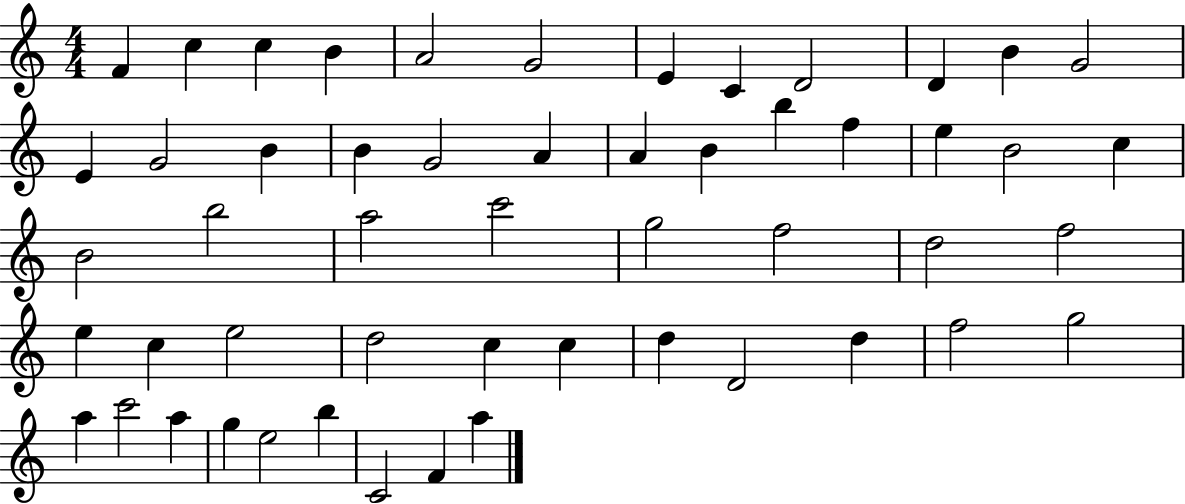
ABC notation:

X:1
T:
M:4/4
L:1/8
K:C
F2 c2 c2 B2 | A4 G4 | E2 C2 D4 | D2 B2 G4 |
E2 G4 B2 | B2 G4 A2 | A2 B2 b2 f2 | e2 B4 c2 |
B4 b4 | a4 c'4 | g4 f4 | d4 f4 |
e2 c2 e4 | d4 c2 c2 | d2 D4 d2 | f4 g4 |
a2 c'4 a2 | g2 e4 b2 | C4 F2 a2 |]